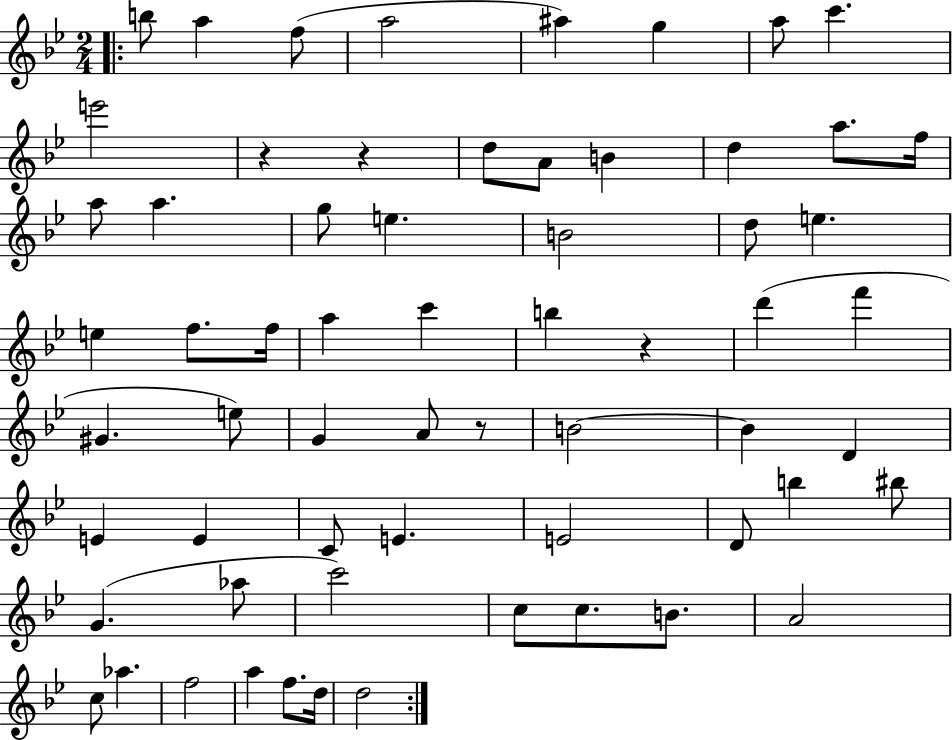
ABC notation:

X:1
T:
M:2/4
L:1/8
K:Bb
|: =b a2 (f | a4 | ^a2) g2 | a c'3 |
=e'4 | z2 z2 | d A =B2 | d2 a3/2 f/2 |
a a3 | g =e3 | =B4 | d =e3 |
=e2 f3/2 f/2 | a2 c'2 | =b2 z2 | (d'2 f'2 |
^G3 =e) | G2 A z | =B4- | =B2 D2 |
=E2 =E2 | C =E3 | =E4 | D =b2 ^b |
(G3 _a | c'4) | c c3/2 =B3/2 | A4 |
c _a3 | f4 | a2 f3/2 d/2 | d4 :|